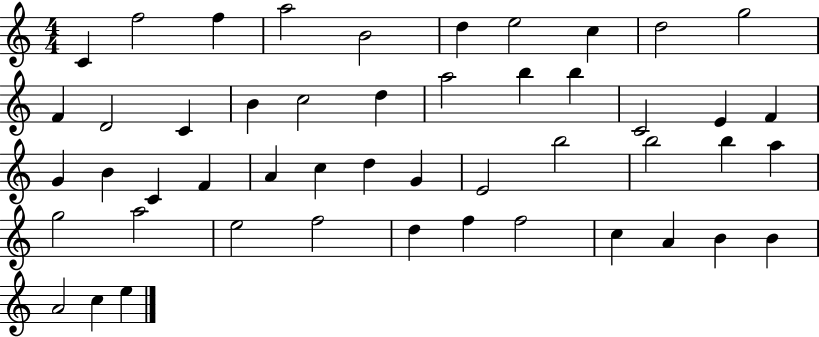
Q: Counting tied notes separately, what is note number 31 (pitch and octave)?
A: E4